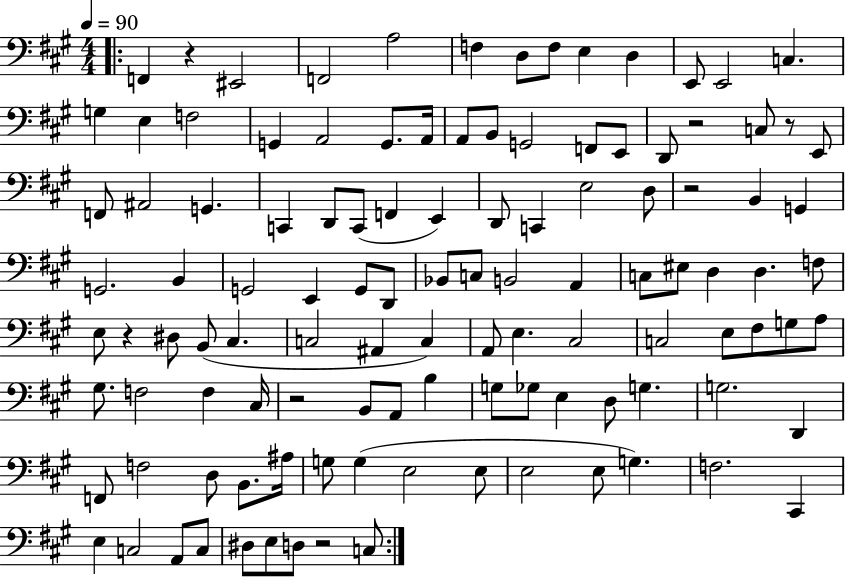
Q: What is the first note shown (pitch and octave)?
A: F2